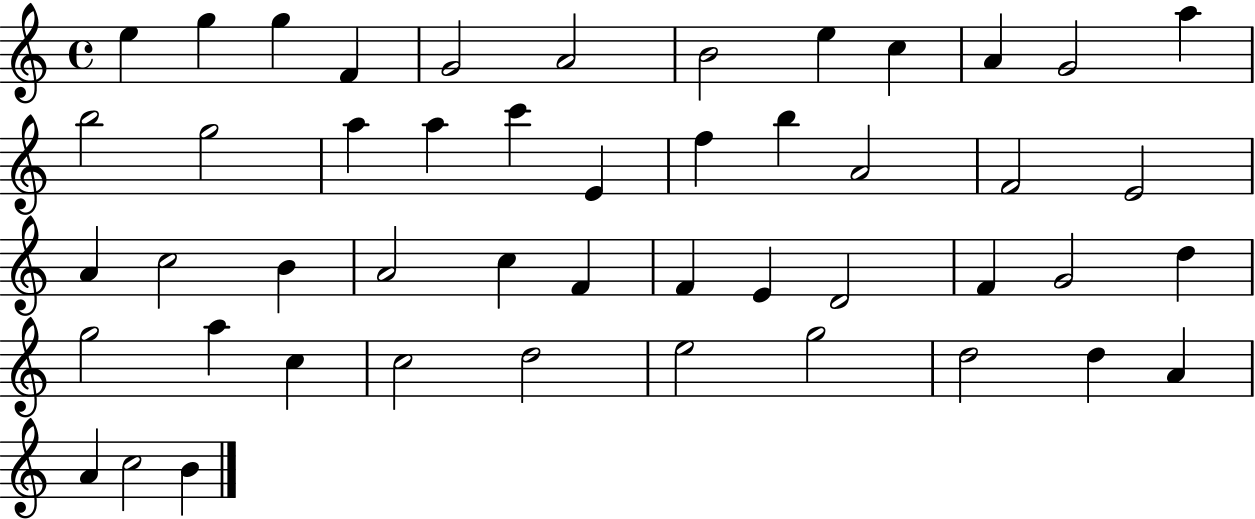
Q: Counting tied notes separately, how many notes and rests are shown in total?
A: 48